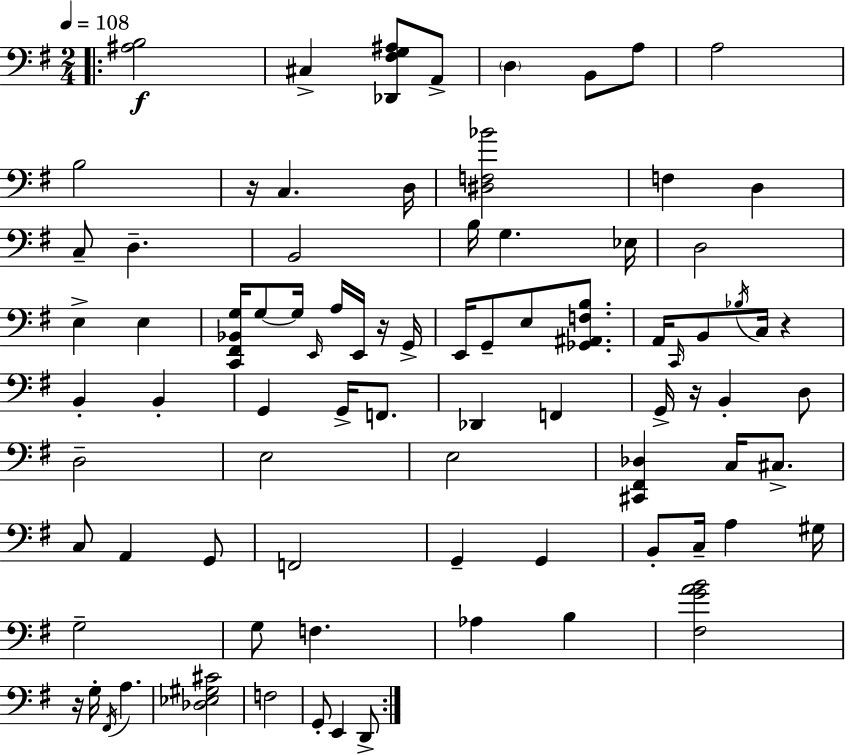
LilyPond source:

{
  \clef bass
  \numericTimeSignature
  \time 2/4
  \key g \major
  \tempo 4 = 108
  \repeat volta 2 { \bar ".|:" <ais b>2\f | cis4-> <des, fis g ais>8 a,8-> | \parenthesize d4 b,8 a8 | a2 | \break b2 | r16 c4. d16 | <dis f bes'>2 | f4 d4 | \break c8-- d4.-- | b,2 | b16 g4. ees16 | d2 | \break e4-> e4 | <c, fis, bes, g>16 g8~ g16 \grace { e,16 } a16 e,16 r16 g,16-> | e,16 g,8-- e8 <ges, ais, f b>8. | a,16 \grace { c,16 } b,8 \acciaccatura { bes16 } c16 r4 | \break b,4-. b,4-. | g,4 g,16-> f,8. | des,4 f,4 | g,16-> r16 b,4-. d8 | \break d2-- | e2 | e2 | <cis, fis, des>4 c16 cis8.-> | \break c8 a,4 g,8 | f,2 | g,4-- g,4 | b,8-. c16-- a4 gis16 | \break g2-- | g8 f4. | aes4 b4 | <fis g' a' b'>2 | \break r16 g16-. \acciaccatura { fis,16 } a4. | <des ees gis cis'>2 | f2 | g,8-. e,4 d,8-> | \break }
}